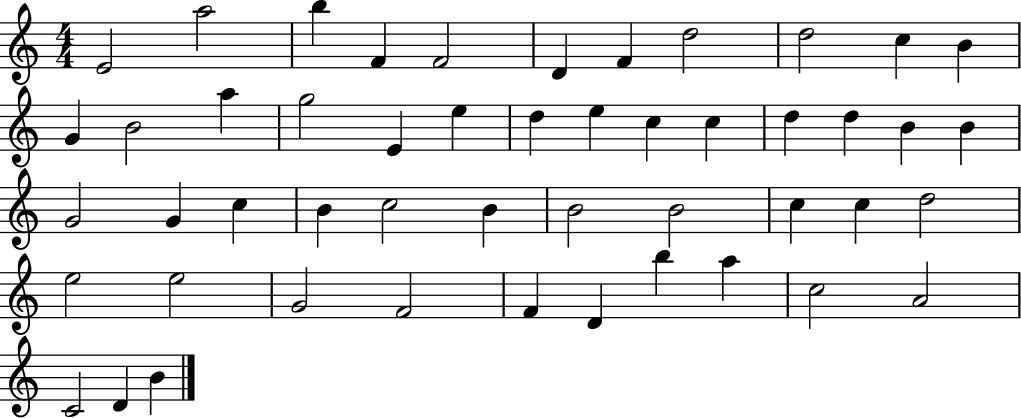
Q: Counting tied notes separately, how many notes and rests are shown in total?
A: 49